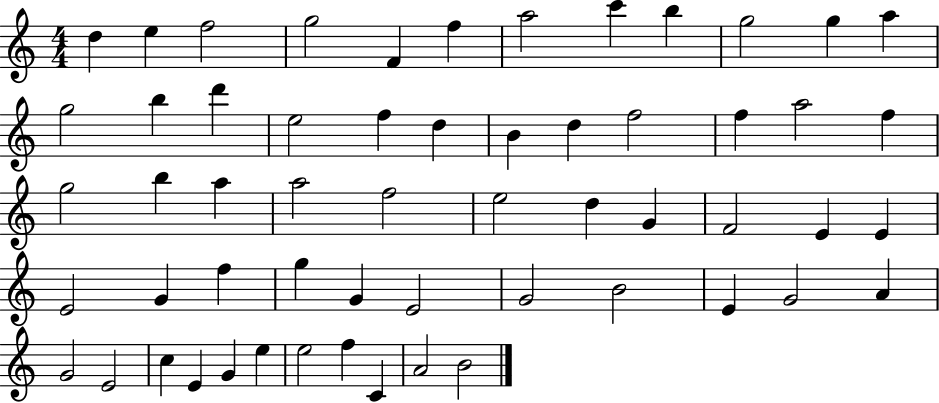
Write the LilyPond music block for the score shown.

{
  \clef treble
  \numericTimeSignature
  \time 4/4
  \key c \major
  d''4 e''4 f''2 | g''2 f'4 f''4 | a''2 c'''4 b''4 | g''2 g''4 a''4 | \break g''2 b''4 d'''4 | e''2 f''4 d''4 | b'4 d''4 f''2 | f''4 a''2 f''4 | \break g''2 b''4 a''4 | a''2 f''2 | e''2 d''4 g'4 | f'2 e'4 e'4 | \break e'2 g'4 f''4 | g''4 g'4 e'2 | g'2 b'2 | e'4 g'2 a'4 | \break g'2 e'2 | c''4 e'4 g'4 e''4 | e''2 f''4 c'4 | a'2 b'2 | \break \bar "|."
}